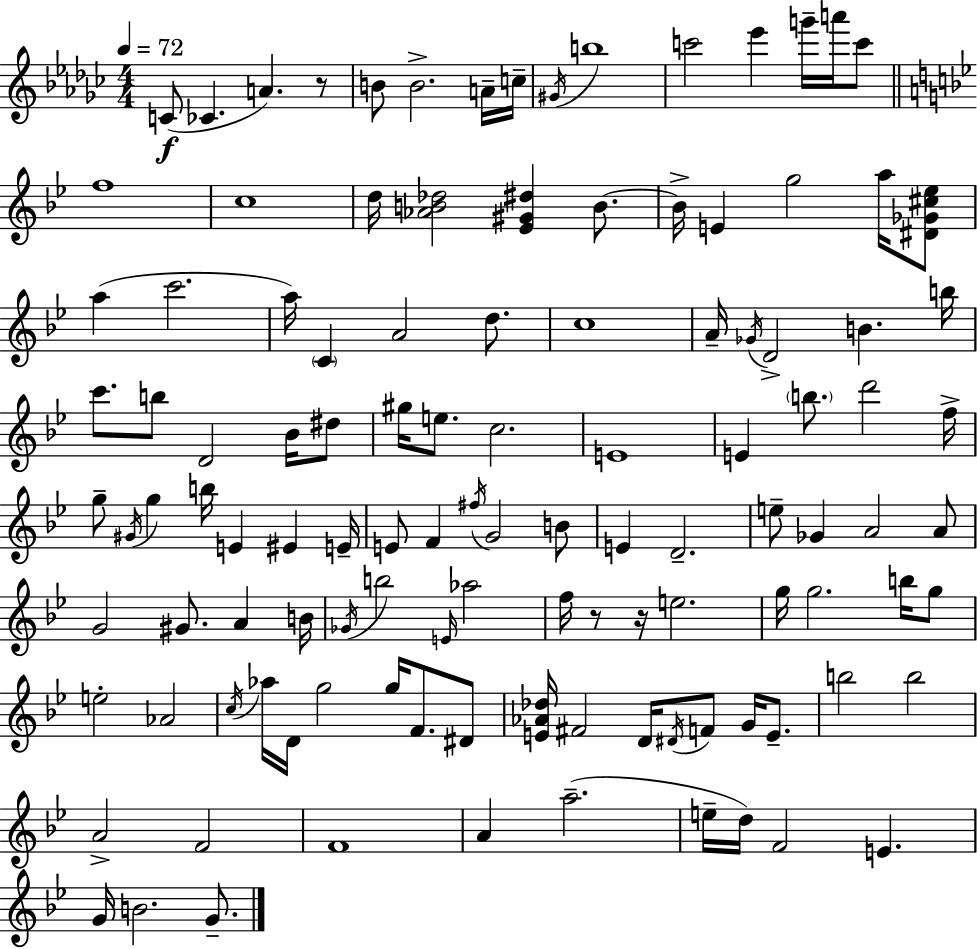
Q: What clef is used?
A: treble